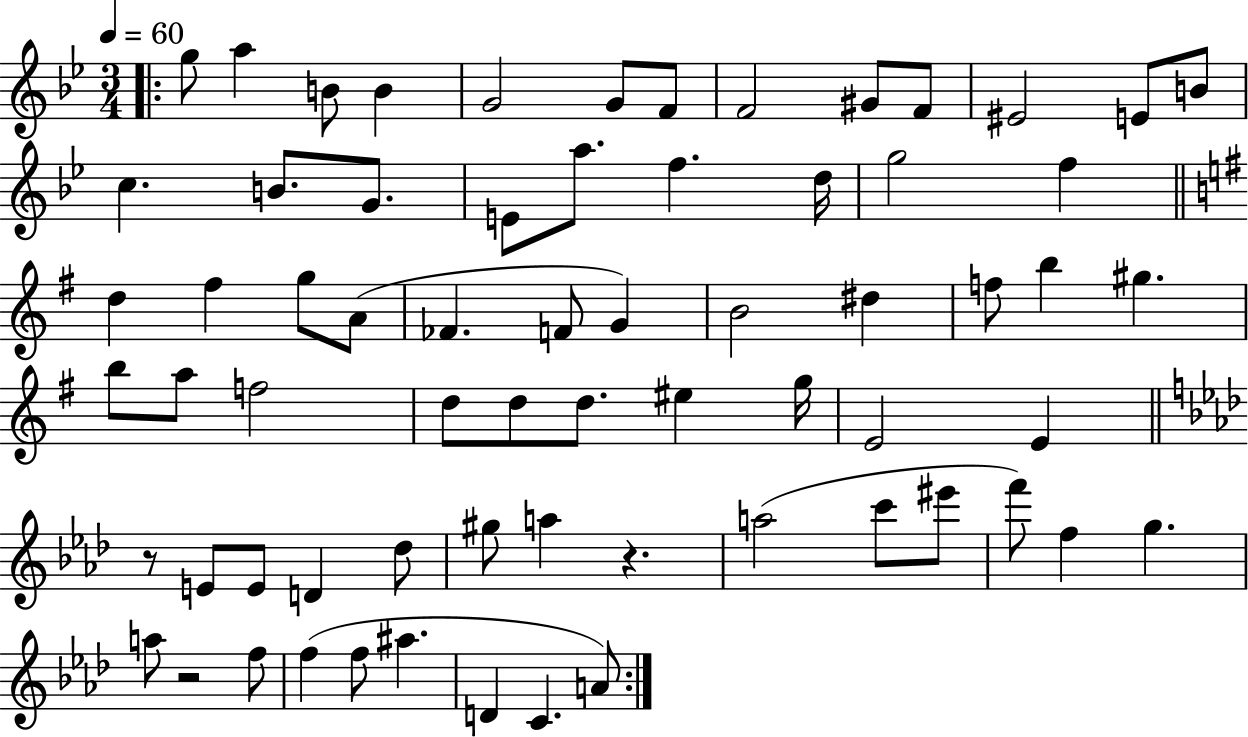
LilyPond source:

{
  \clef treble
  \numericTimeSignature
  \time 3/4
  \key bes \major
  \tempo 4 = 60
  \repeat volta 2 { \bar ".|:" g''8 a''4 b'8 b'4 | g'2 g'8 f'8 | f'2 gis'8 f'8 | eis'2 e'8 b'8 | \break c''4. b'8. g'8. | e'8 a''8. f''4. d''16 | g''2 f''4 | \bar "||" \break \key e \minor d''4 fis''4 g''8 a'8( | fes'4. f'8 g'4) | b'2 dis''4 | f''8 b''4 gis''4. | \break b''8 a''8 f''2 | d''8 d''8 d''8. eis''4 g''16 | e'2 e'4 | \bar "||" \break \key f \minor r8 e'8 e'8 d'4 des''8 | gis''8 a''4 r4. | a''2( c'''8 eis'''8 | f'''8) f''4 g''4. | \break a''8 r2 f''8 | f''4( f''8 ais''4. | d'4 c'4. a'8) | }
}